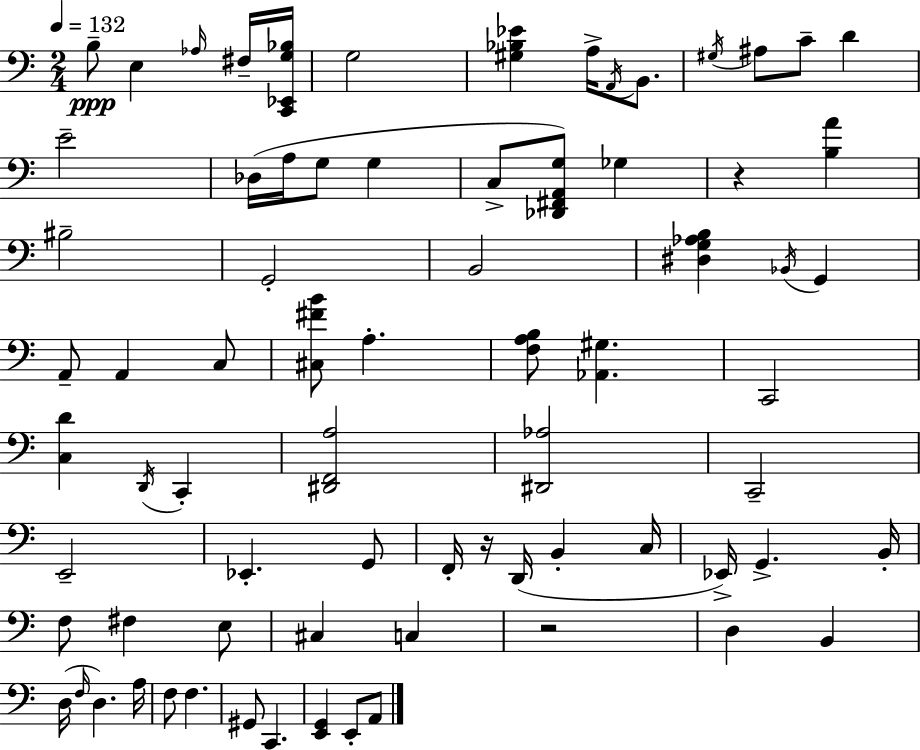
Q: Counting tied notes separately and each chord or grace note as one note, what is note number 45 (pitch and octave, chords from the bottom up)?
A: Eb2